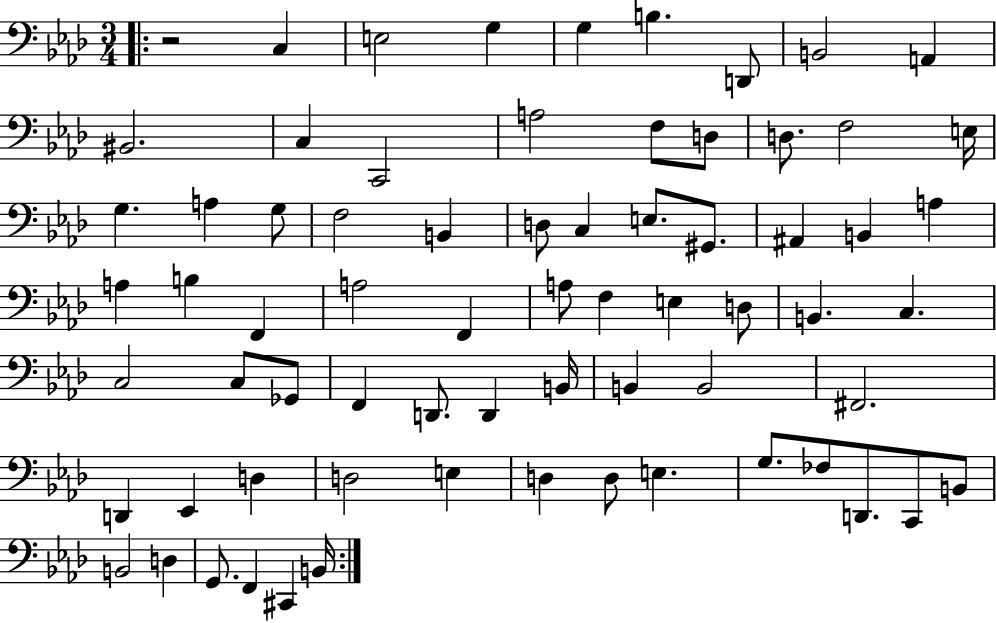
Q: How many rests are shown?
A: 1